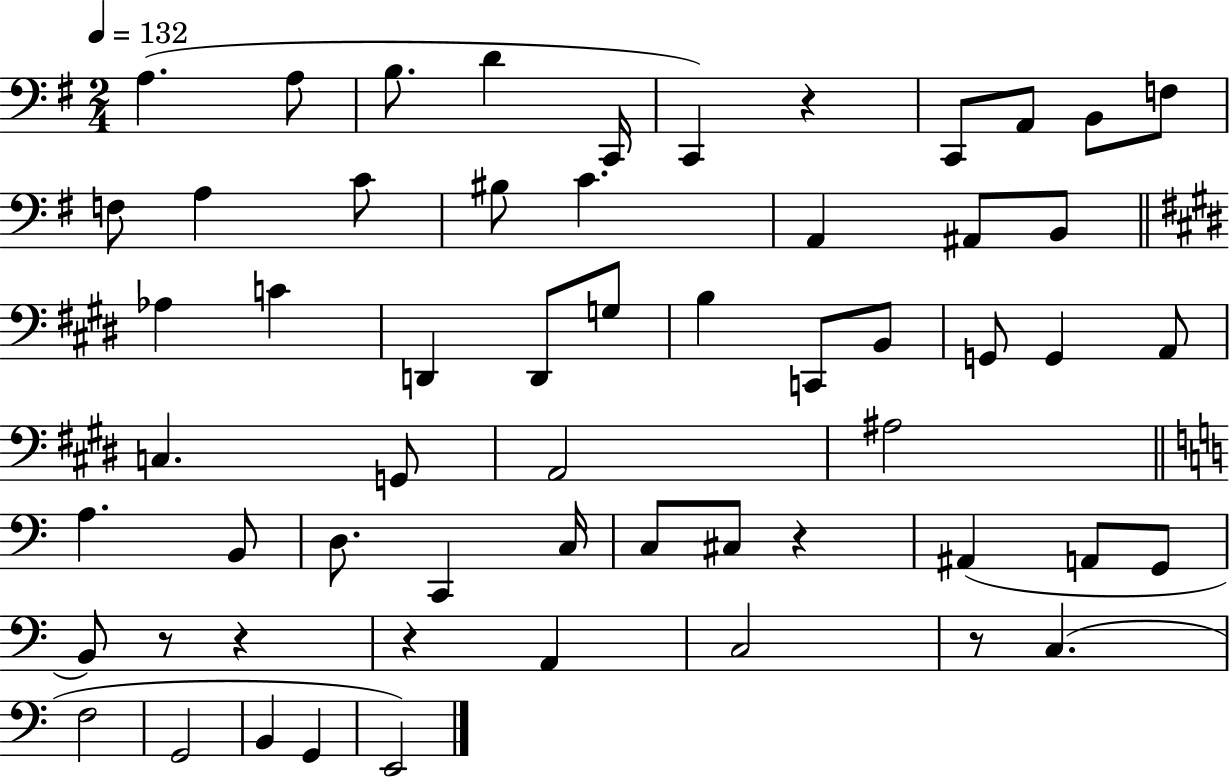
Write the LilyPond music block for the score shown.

{
  \clef bass
  \numericTimeSignature
  \time 2/4
  \key g \major
  \tempo 4 = 132
  a4.( a8 | b8. d'4 c,16 | c,4) r4 | c,8 a,8 b,8 f8 | \break f8 a4 c'8 | bis8 c'4. | a,4 ais,8 b,8 | \bar "||" \break \key e \major aes4 c'4 | d,4 d,8 g8 | b4 c,8 b,8 | g,8 g,4 a,8 | \break c4. g,8 | a,2 | ais2 | \bar "||" \break \key c \major a4. b,8 | d8. c,4 c16 | c8 cis8 r4 | ais,4( a,8 g,8 | \break b,8) r8 r4 | r4 a,4 | c2 | r8 c4.( | \break f2 | g,2 | b,4 g,4 | e,2) | \break \bar "|."
}